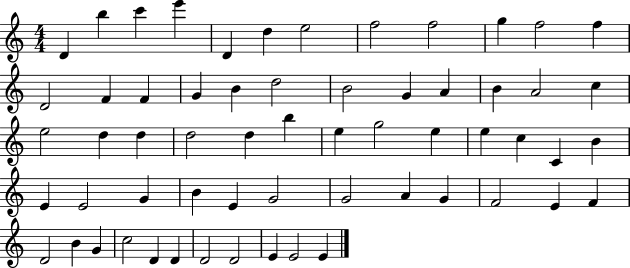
X:1
T:
M:4/4
L:1/8
K:C
D2 b2 c'2 e'2 | D2 d2 e4 | f4 f4 | g2 f4 f2 |
D4 F2 F2 | G2 B2 d4 | B4 G2 A2 | B2 A4 c2 |
e4 d2 d2 | d4 d2 b2 | e2 g4 e2 | e2 c2 C2 B2 |
E2 E4 G2 | B2 E2 G4 | G4 A2 G2 | F4 E2 F2 |
D4 B2 G2 | c4 D2 D2 | D4 D4 | E2 E4 E2 |]